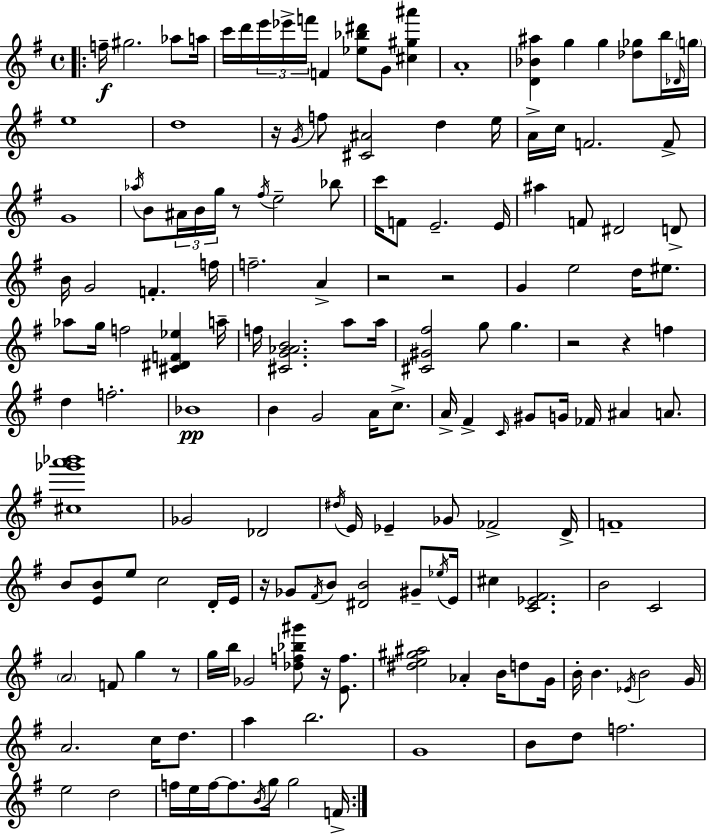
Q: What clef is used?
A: treble